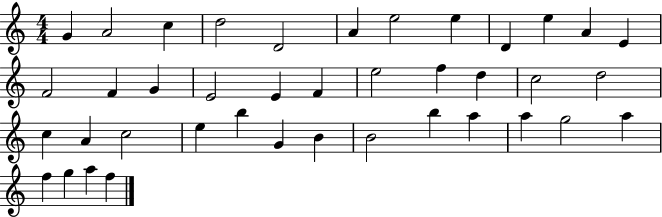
G4/q A4/h C5/q D5/h D4/h A4/q E5/h E5/q D4/q E5/q A4/q E4/q F4/h F4/q G4/q E4/h E4/q F4/q E5/h F5/q D5/q C5/h D5/h C5/q A4/q C5/h E5/q B5/q G4/q B4/q B4/h B5/q A5/q A5/q G5/h A5/q F5/q G5/q A5/q F5/q